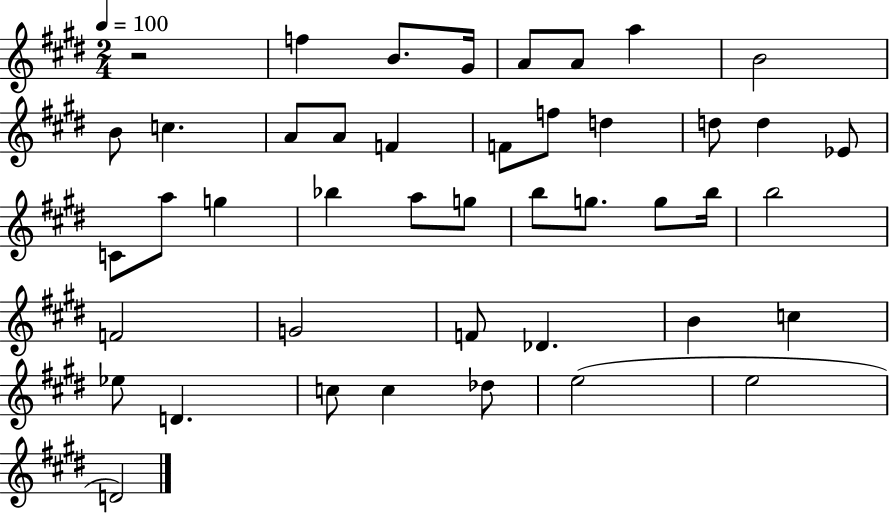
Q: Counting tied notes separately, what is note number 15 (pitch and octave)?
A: D5